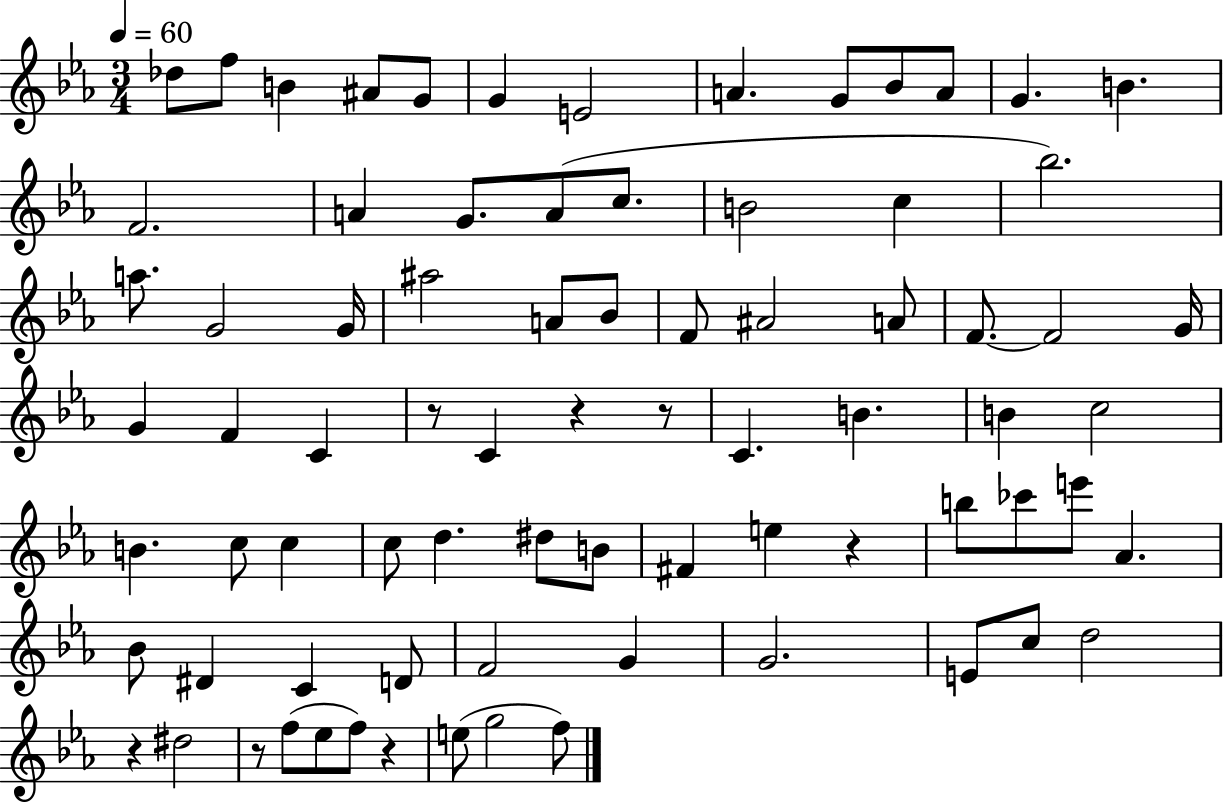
{
  \clef treble
  \numericTimeSignature
  \time 3/4
  \key ees \major
  \tempo 4 = 60
  des''8 f''8 b'4 ais'8 g'8 | g'4 e'2 | a'4. g'8 bes'8 a'8 | g'4. b'4. | \break f'2. | a'4 g'8. a'8( c''8. | b'2 c''4 | bes''2.) | \break a''8. g'2 g'16 | ais''2 a'8 bes'8 | f'8 ais'2 a'8 | f'8.~ f'2 g'16 | \break g'4 f'4 c'4 | r8 c'4 r4 r8 | c'4. b'4. | b'4 c''2 | \break b'4. c''8 c''4 | c''8 d''4. dis''8 b'8 | fis'4 e''4 r4 | b''8 ces'''8 e'''8 aes'4. | \break bes'8 dis'4 c'4 d'8 | f'2 g'4 | g'2. | e'8 c''8 d''2 | \break r4 dis''2 | r8 f''8( ees''8 f''8) r4 | e''8( g''2 f''8) | \bar "|."
}